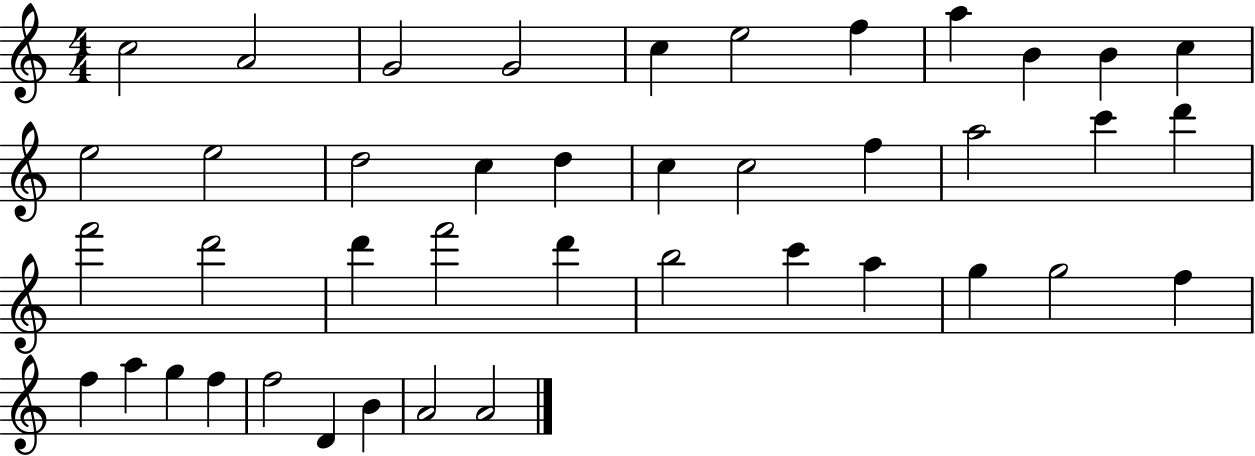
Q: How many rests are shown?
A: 0